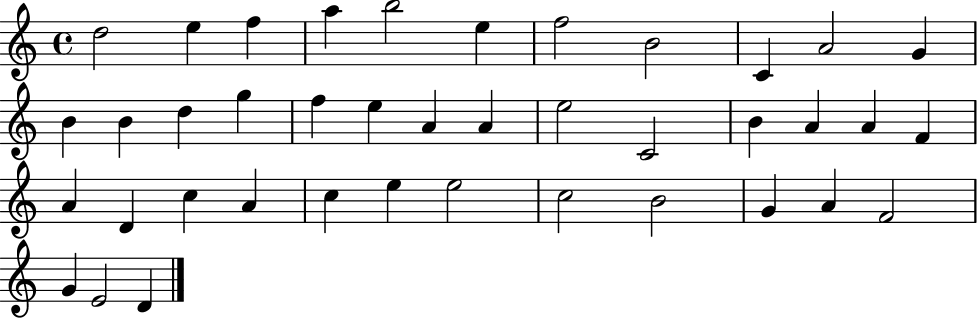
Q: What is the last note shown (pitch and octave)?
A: D4